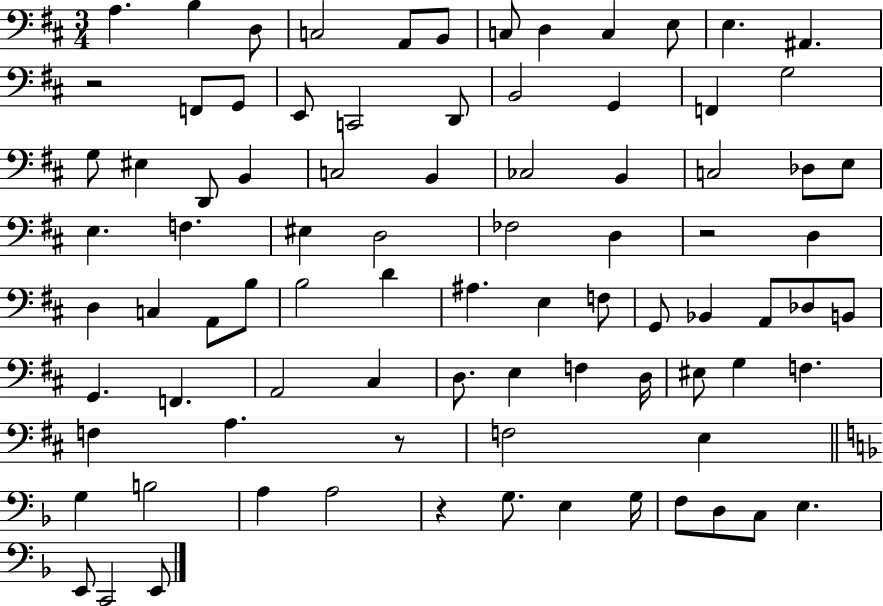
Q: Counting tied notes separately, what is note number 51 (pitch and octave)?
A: A2